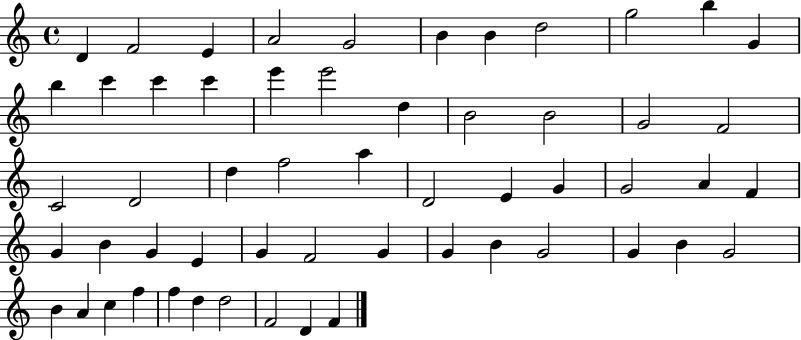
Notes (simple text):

D4/q F4/h E4/q A4/h G4/h B4/q B4/q D5/h G5/h B5/q G4/q B5/q C6/q C6/q C6/q E6/q E6/h D5/q B4/h B4/h G4/h F4/h C4/h D4/h D5/q F5/h A5/q D4/h E4/q G4/q G4/h A4/q F4/q G4/q B4/q G4/q E4/q G4/q F4/h G4/q G4/q B4/q G4/h G4/q B4/q G4/h B4/q A4/q C5/q F5/q F5/q D5/q D5/h F4/h D4/q F4/q